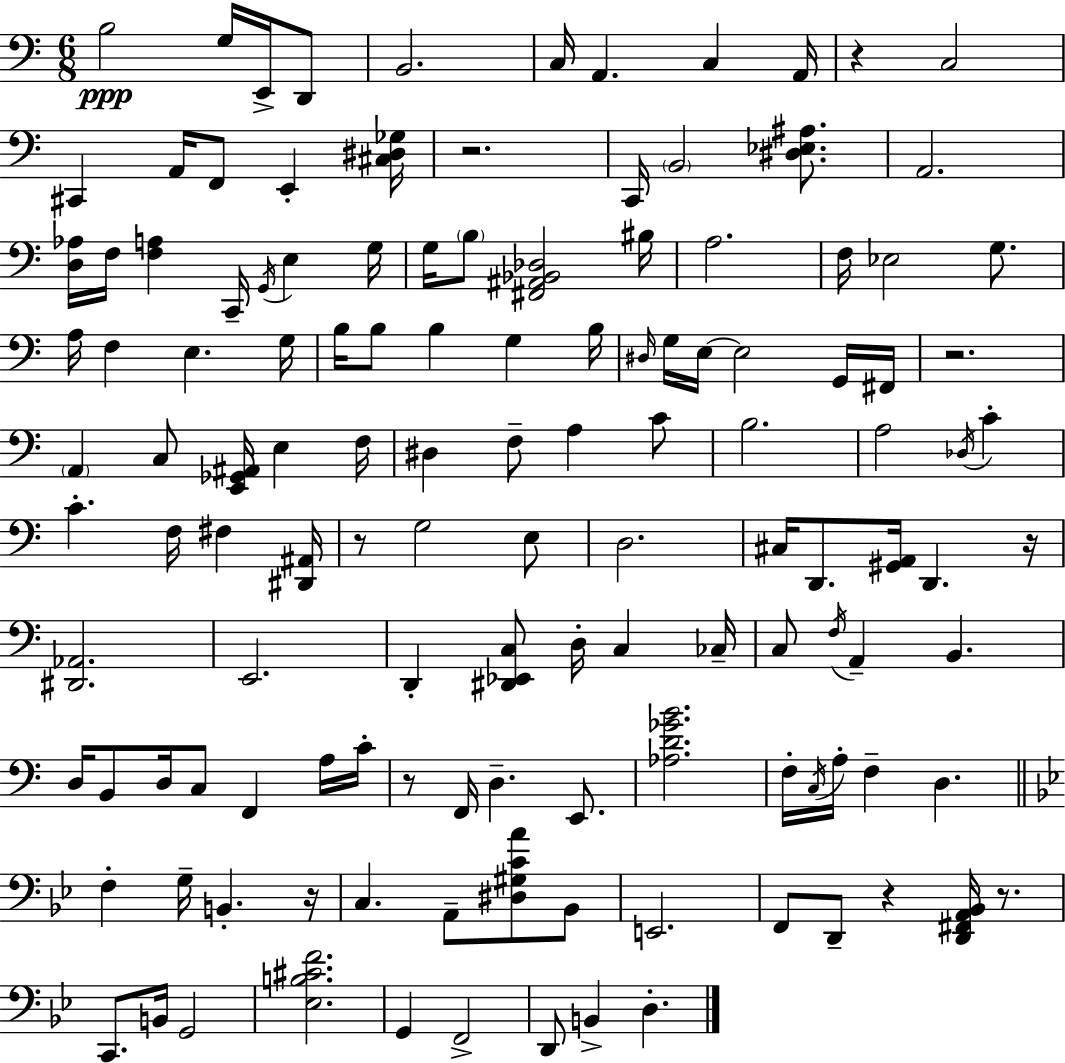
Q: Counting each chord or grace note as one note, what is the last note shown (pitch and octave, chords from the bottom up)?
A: D3